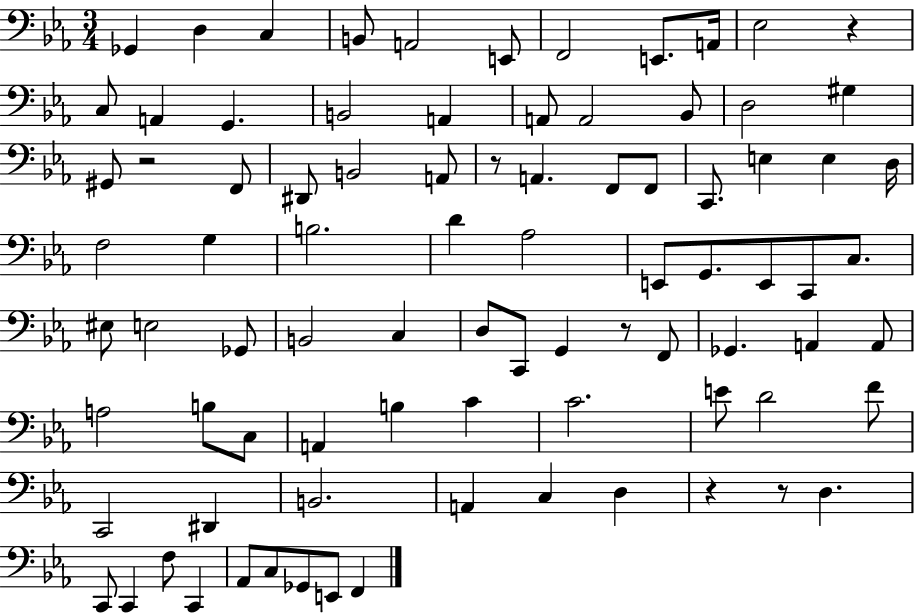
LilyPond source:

{
  \clef bass
  \numericTimeSignature
  \time 3/4
  \key ees \major
  ges,4 d4 c4 | b,8 a,2 e,8 | f,2 e,8. a,16 | ees2 r4 | \break c8 a,4 g,4. | b,2 a,4 | a,8 a,2 bes,8 | d2 gis4 | \break gis,8 r2 f,8 | dis,8 b,2 a,8 | r8 a,4. f,8 f,8 | c,8. e4 e4 d16 | \break f2 g4 | b2. | d'4 aes2 | e,8 g,8. e,8 c,8 c8. | \break eis8 e2 ges,8 | b,2 c4 | d8 c,8 g,4 r8 f,8 | ges,4. a,4 a,8 | \break a2 b8 c8 | a,4 b4 c'4 | c'2. | e'8 d'2 f'8 | \break c,2 dis,4 | b,2. | a,4 c4 d4 | r4 r8 d4. | \break c,8 c,4 f8 c,4 | aes,8 c8 ges,8 e,8 f,4 | \bar "|."
}